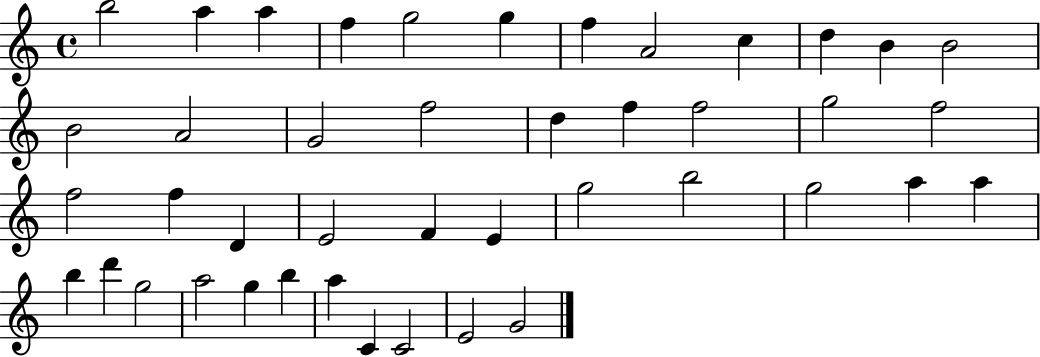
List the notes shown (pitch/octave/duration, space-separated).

B5/h A5/q A5/q F5/q G5/h G5/q F5/q A4/h C5/q D5/q B4/q B4/h B4/h A4/h G4/h F5/h D5/q F5/q F5/h G5/h F5/h F5/h F5/q D4/q E4/h F4/q E4/q G5/h B5/h G5/h A5/q A5/q B5/q D6/q G5/h A5/h G5/q B5/q A5/q C4/q C4/h E4/h G4/h